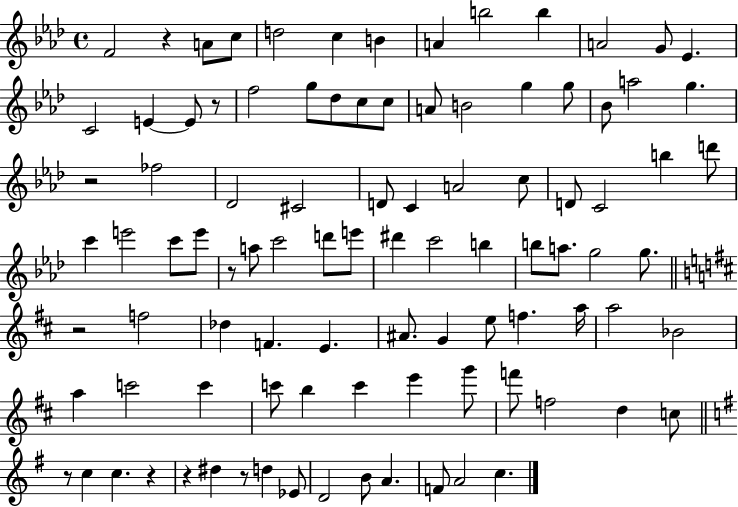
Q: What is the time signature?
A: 4/4